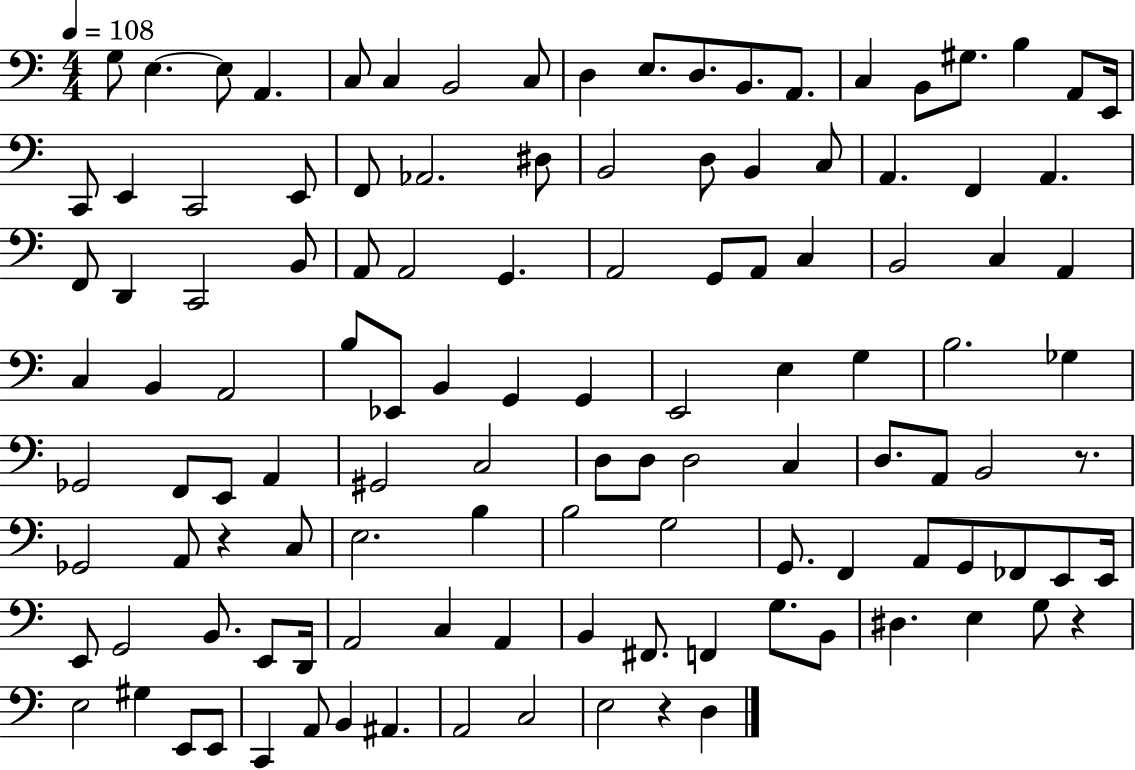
{
  \clef bass
  \numericTimeSignature
  \time 4/4
  \key c \major
  \tempo 4 = 108
  g8 e4.~ e8 a,4. | c8 c4 b,2 c8 | d4 e8. d8. b,8. a,8. | c4 b,8 gis8. b4 a,8 e,16 | \break c,8 e,4 c,2 e,8 | f,8 aes,2. dis8 | b,2 d8 b,4 c8 | a,4. f,4 a,4. | \break f,8 d,4 c,2 b,8 | a,8 a,2 g,4. | a,2 g,8 a,8 c4 | b,2 c4 a,4 | \break c4 b,4 a,2 | b8 ees,8 b,4 g,4 g,4 | e,2 e4 g4 | b2. ges4 | \break ges,2 f,8 e,8 a,4 | gis,2 c2 | d8 d8 d2 c4 | d8. a,8 b,2 r8. | \break ges,2 a,8 r4 c8 | e2. b4 | b2 g2 | g,8. f,4 a,8 g,8 fes,8 e,8 e,16 | \break e,8 g,2 b,8. e,8 d,16 | a,2 c4 a,4 | b,4 fis,8. f,4 g8. b,8 | dis4. e4 g8 r4 | \break e2 gis4 e,8 e,8 | c,4 a,8 b,4 ais,4. | a,2 c2 | e2 r4 d4 | \break \bar "|."
}